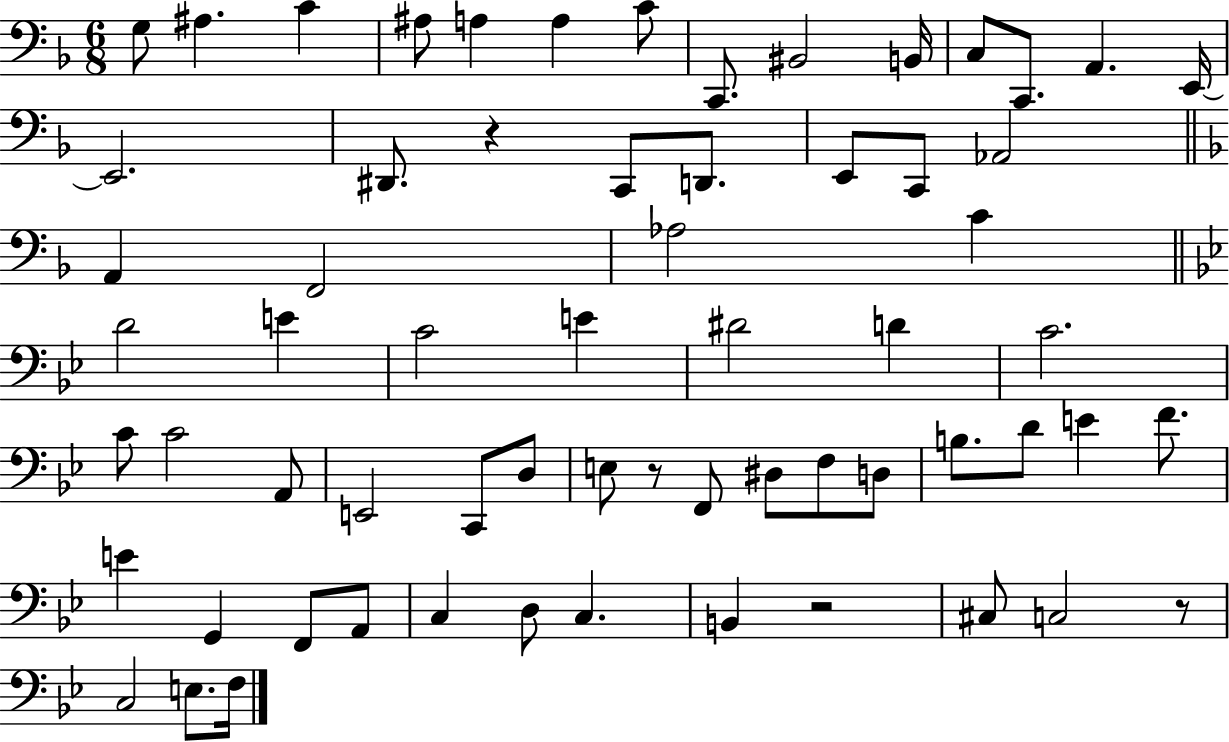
{
  \clef bass
  \numericTimeSignature
  \time 6/8
  \key f \major
  g8 ais4. c'4 | ais8 a4 a4 c'8 | c,8. bis,2 b,16 | c8 c,8. a,4. e,16~ | \break e,2. | dis,8. r4 c,8 d,8. | e,8 c,8 aes,2 | \bar "||" \break \key f \major a,4 f,2 | aes2 c'4 | \bar "||" \break \key g \minor d'2 e'4 | c'2 e'4 | dis'2 d'4 | c'2. | \break c'8 c'2 a,8 | e,2 c,8 d8 | e8 r8 f,8 dis8 f8 d8 | b8. d'8 e'4 f'8. | \break e'4 g,4 f,8 a,8 | c4 d8 c4. | b,4 r2 | cis8 c2 r8 | \break c2 e8. f16 | \bar "|."
}